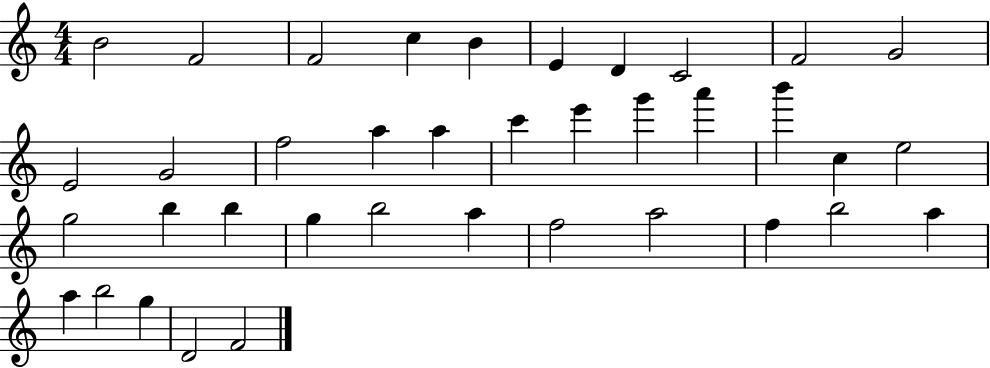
{
  \clef treble
  \numericTimeSignature
  \time 4/4
  \key c \major
  b'2 f'2 | f'2 c''4 b'4 | e'4 d'4 c'2 | f'2 g'2 | \break e'2 g'2 | f''2 a''4 a''4 | c'''4 e'''4 g'''4 a'''4 | b'''4 c''4 e''2 | \break g''2 b''4 b''4 | g''4 b''2 a''4 | f''2 a''2 | f''4 b''2 a''4 | \break a''4 b''2 g''4 | d'2 f'2 | \bar "|."
}